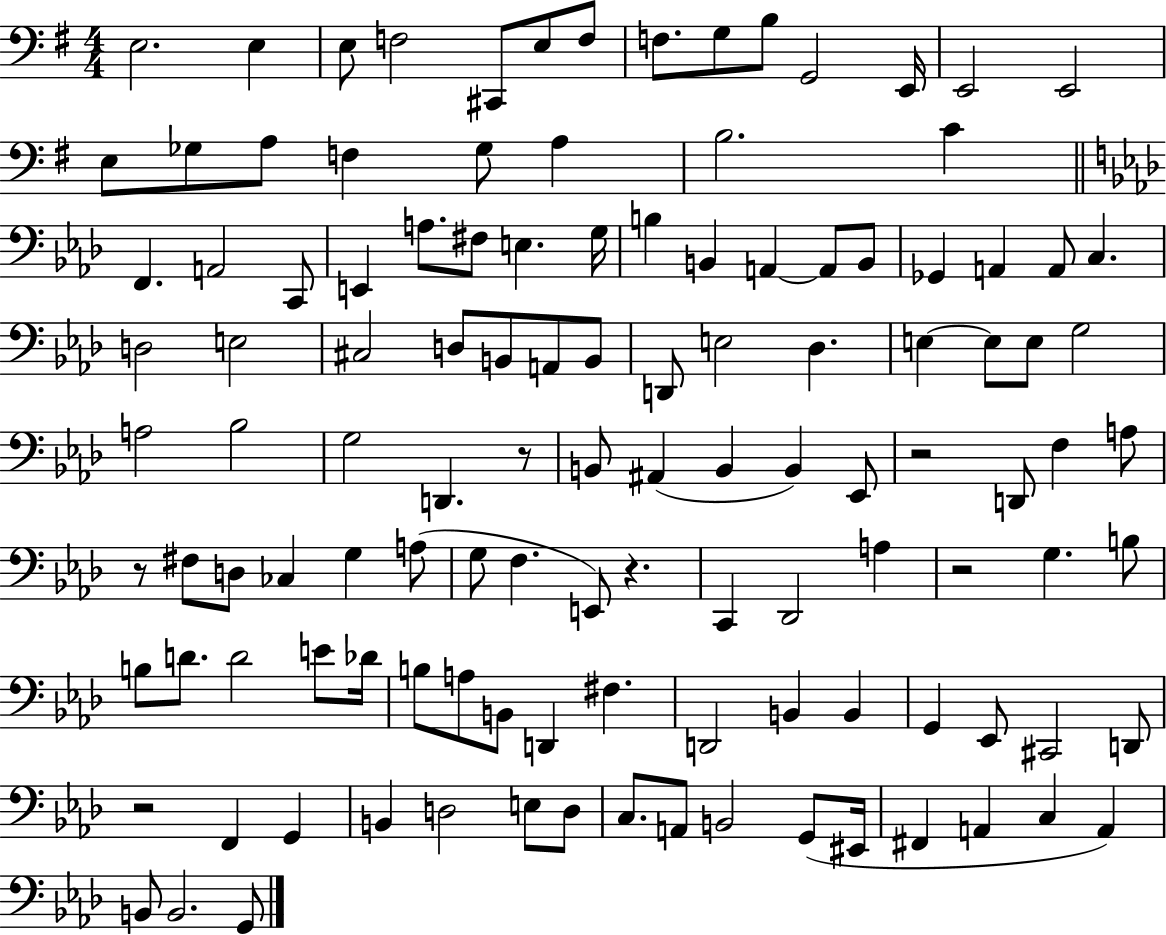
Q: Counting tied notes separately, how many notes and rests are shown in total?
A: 119